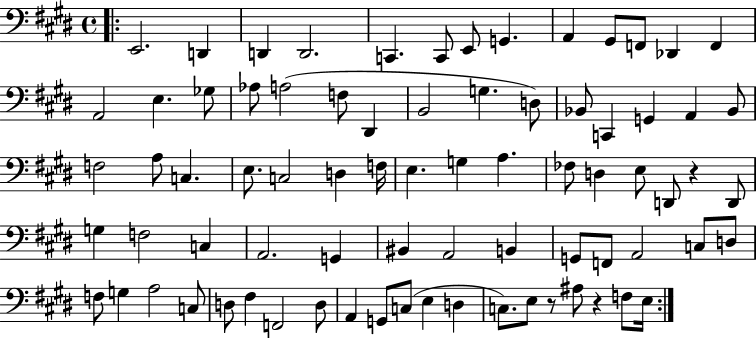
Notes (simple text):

E2/h. D2/q D2/q D2/h. C2/q. C2/e E2/e G2/q. A2/q G#2/e F2/e Db2/q F2/q A2/h E3/q. Gb3/e Ab3/e A3/h F3/e D#2/q B2/h G3/q. D3/e Bb2/e C2/q G2/q A2/q Bb2/e F3/h A3/e C3/q. E3/e. C3/h D3/q F3/s E3/q. G3/q A3/q. Fb3/e D3/q E3/e D2/e R/q D2/e G3/q F3/h C3/q A2/h. G2/q B#2/q A2/h B2/q G2/e F2/e A2/h C3/e D3/e F3/e G3/q A3/h C3/e D3/e F#3/q F2/h D3/e A2/q G2/e C3/e E3/q D3/q C3/e. E3/e R/e A#3/e R/q F3/e E3/s